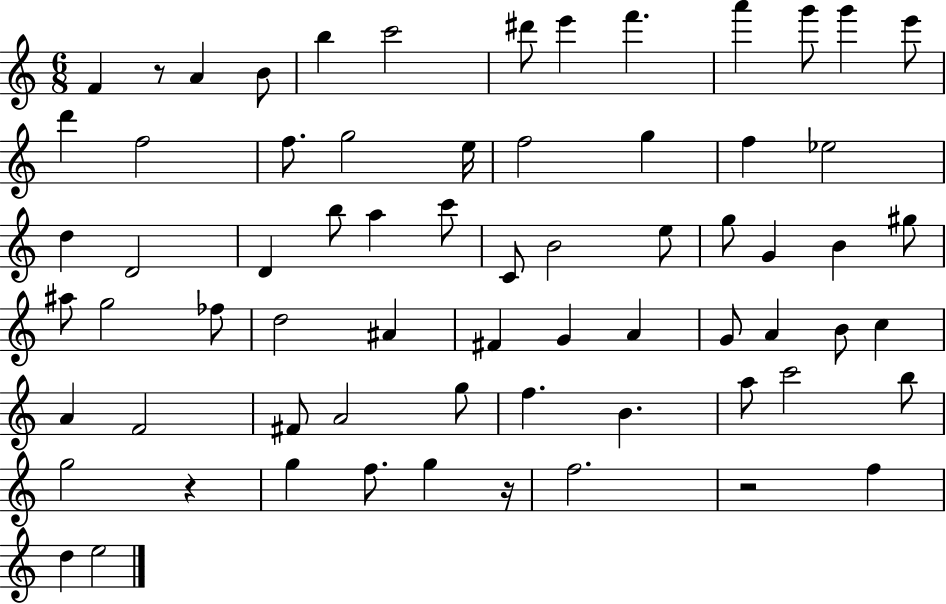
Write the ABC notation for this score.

X:1
T:
M:6/8
L:1/8
K:C
F2 z A2 B | b2 c'4 | ^d' e'2 f'3 | a'2 g' g'2 e' |
d'2 f4 | f3/2 g4 e/2 | f4 g2 | f2 _e4 |
d2 D4 | D2 b a2 c' | C B4 e | g G2 B2 ^g |
^a g4 _f | d4 ^A2 | ^F2 G2 A2 | G A2 B c2 |
A2 F4 | ^F A4 g | f3 B3 | a c'4 b |
g4 z2 | g2 f3/2 g2 z/2 | f6 | z4 f2 |
d2 e4 |]